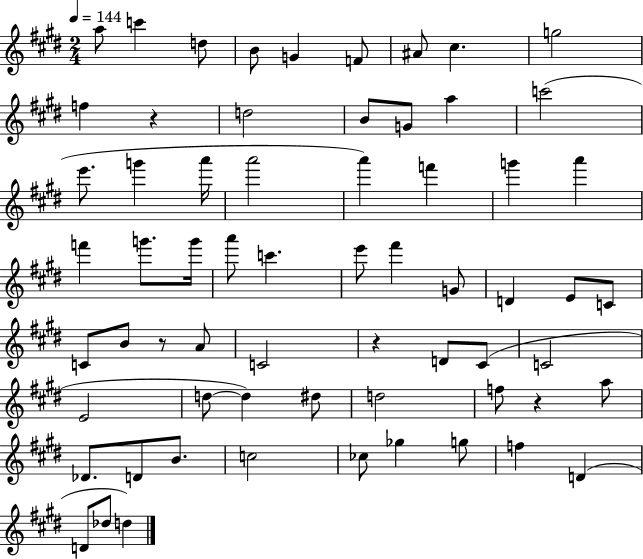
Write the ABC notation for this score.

X:1
T:
M:2/4
L:1/8
Q:1/4=144
K:E
a =c'2 =d | B =G2 =F | ^A c3 | =g4 |
=f2 z2 | =d4 | B =G a2 | (=c'4 |
e'3/2 =g'2 a'/2 | a'4 | a'2) =f'2 | =g'2 a'2 |
=f'2 =g'3/2 =g'/2 | a' =c'3 | e' f'2 =G | =D2 E =C |
=C B z A | =C4 | z2 =D (C | =C4 |
E4 | =d- =d2) ^d | =d4 | =f z2 a |
_D3/2 =D B3/2 | =c4 | _c _g2 =g | =f2 (=D2 |
=D _d =d2) |]